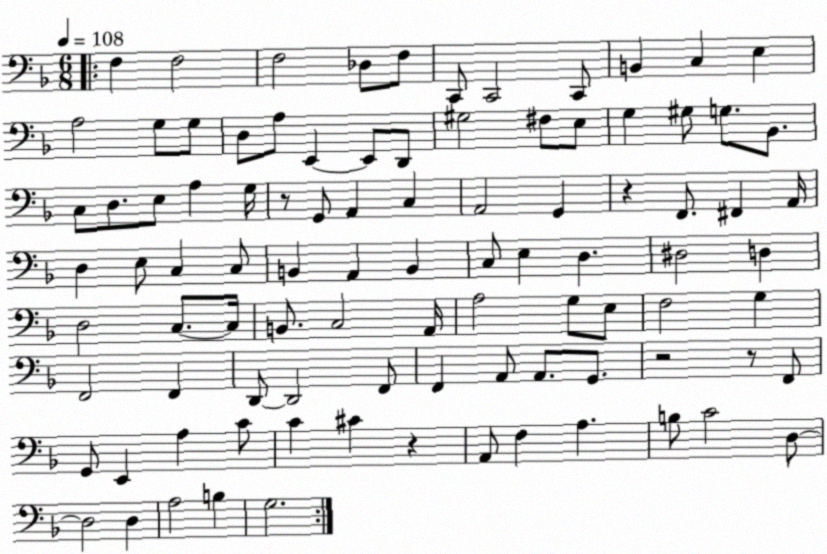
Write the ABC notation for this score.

X:1
T:
M:6/8
L:1/8
Q:1/4=108
K:F clef=bass
|: F,2 F,4 | F,4 _D, F, | C,, C,,4 C,, | =B,,2 C,2 E,2 |
A,4 G, G, | D, A, E,,2- E,, D,, | ^G,4 ^F, E, | G,2 ^G, =G,3/2 B,,3/2 |
C, D,3/2 E, A,2 G,/2 | z G,, A,,2 C,2 | A,,4 G,,2 | z2 F,,3/2 ^F,,2 A,,/2 |
D,2 E, C,2 C, | =B,,2 A,,2 =B,,2 | C, E,2 D,3 | ^D,4 =D,2 |
D,4 C,3/2- C,/2 | =B,,3/2 C,4 A,,/2 | A,4 G, E, | F,4 G,2 |
F,,4 F,,2 | D,,- D,,4 F,, | F,,2 A,, A,,3/2 G,,3/2 | z4 z F,, |
G,, E,,2 A,2 C | C2 ^C2 z2 | A,, F,2 A,3 | =B, C4 D,- |
D,4 D,2 | A,4 =B,2 | G,6 :|